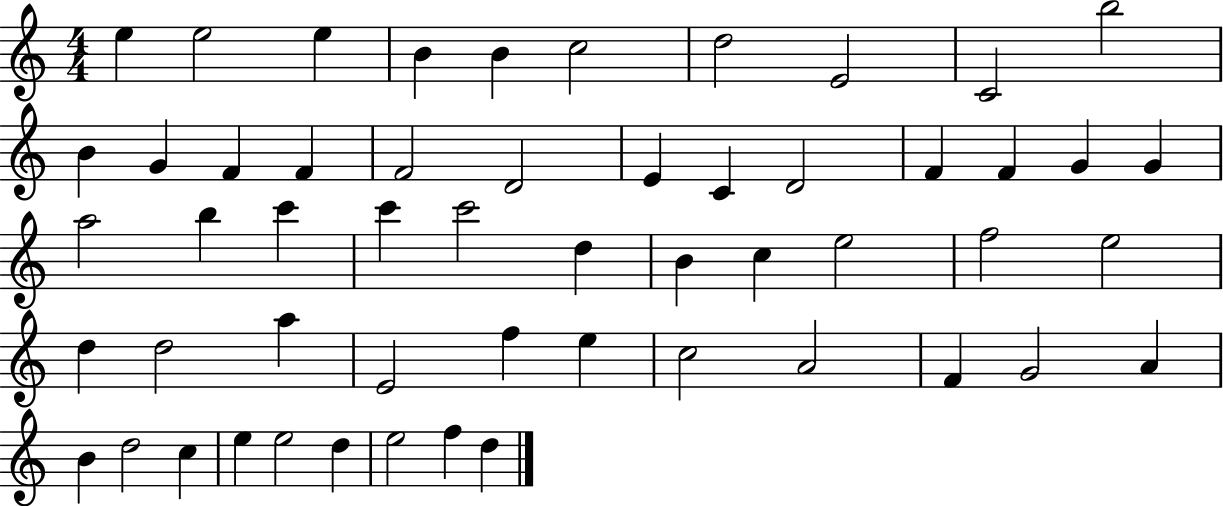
X:1
T:
M:4/4
L:1/8
K:C
e2 e4 e2 | B2 B2 c4 | d4 E4 | C4 b4 |
B2 G2 F2 F2 | F4 D4 | E2 C2 D4 | F2 F2 G2 G2 |
a4 b2 c'2 | c'2 c'4 d2 | B2 c2 e4 | f4 e4 |
d2 d4 a2 | E4 f2 e2 | c4 A4 | F2 G4 A2 |
B2 d4 c2 | e2 e4 d2 | e4 f2 d2 |]